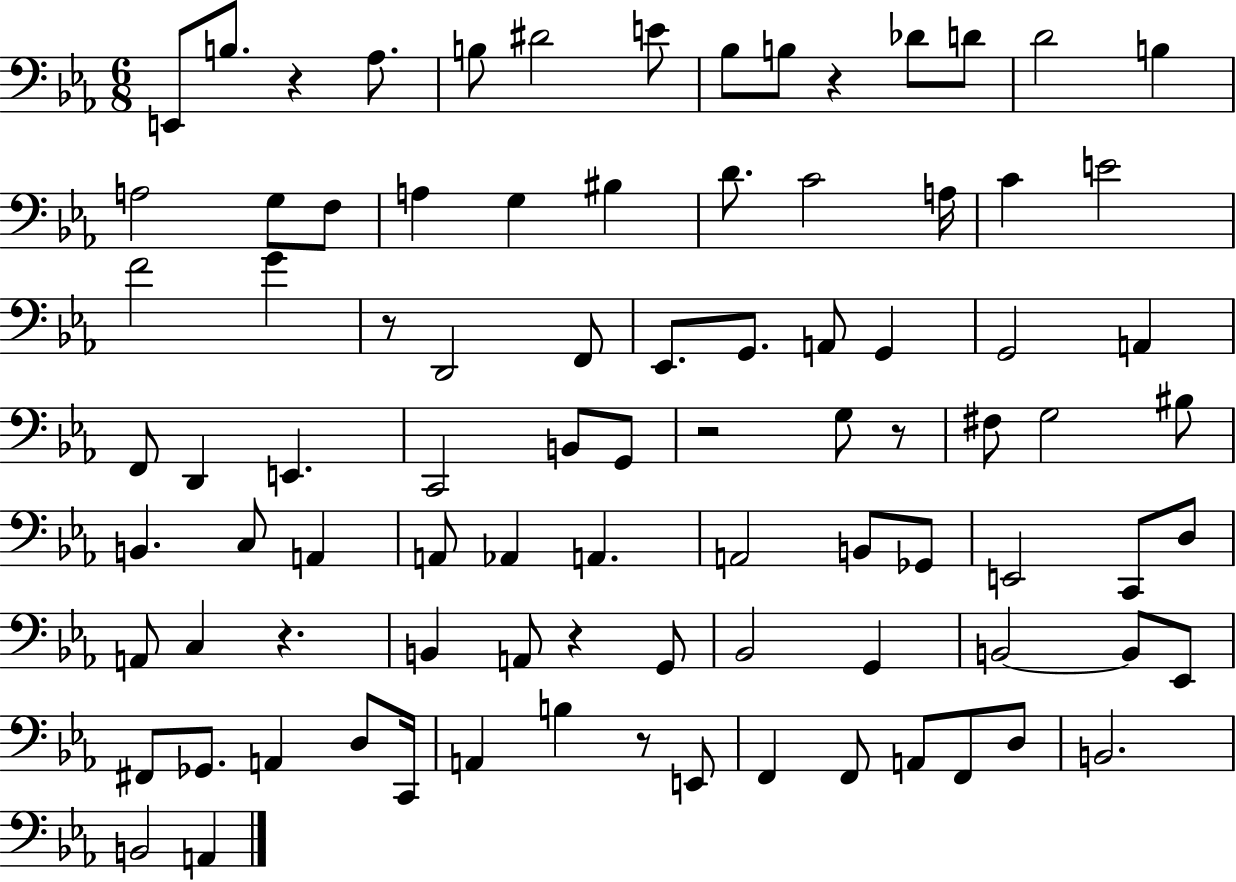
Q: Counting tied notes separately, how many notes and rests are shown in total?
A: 89